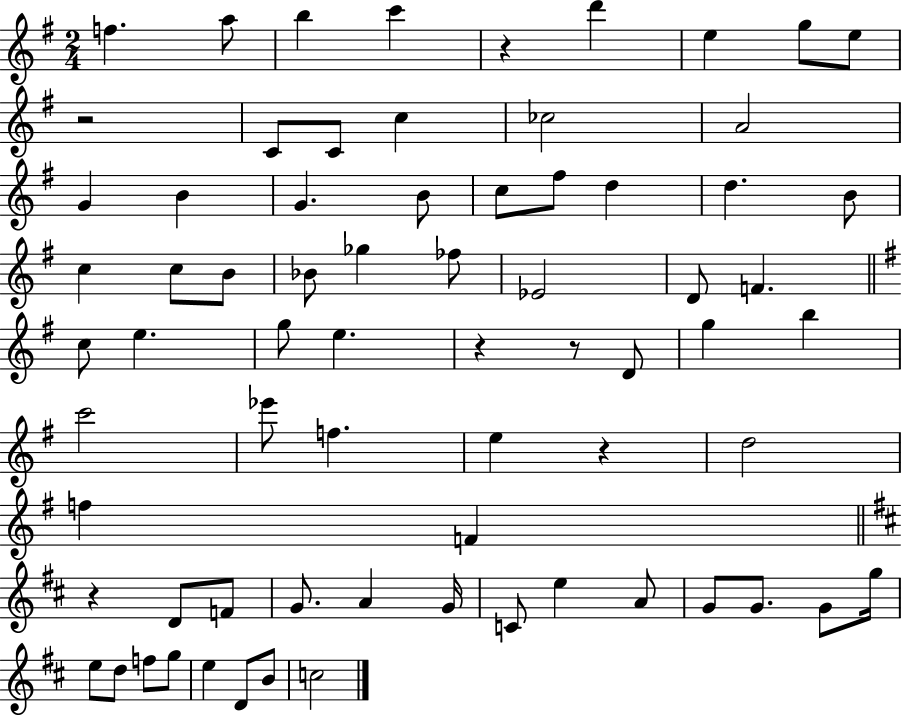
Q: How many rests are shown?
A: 6